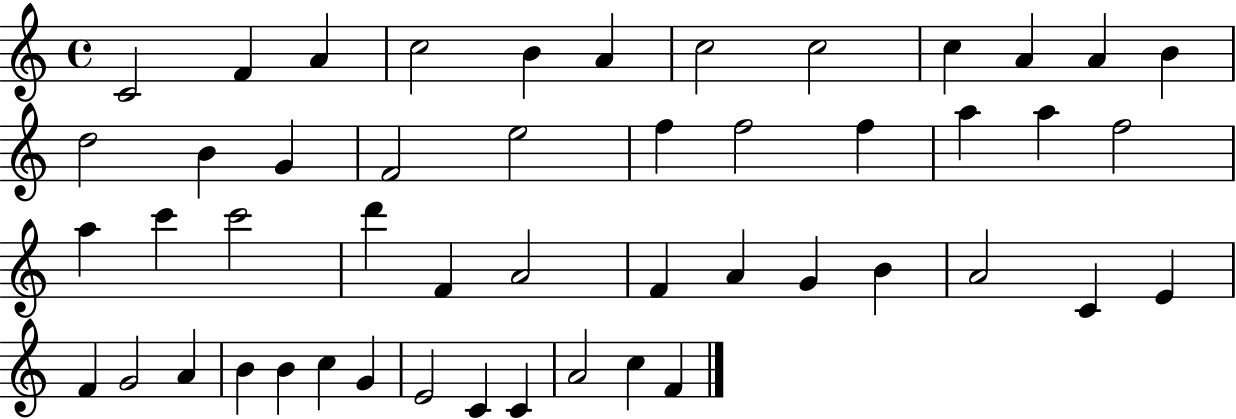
X:1
T:
M:C
L:1/8
K:C
C4 F2 A2 | c4 B2 A2 | c4 c4 | c2 A2 A2 B2 |
d4 B2 G2 | F4 e4 | f2 f4 f2 | a2 a2 f4 |
a2 c'2 c'4 | d'2 F2 A4 | F2 A2 G2 B2 | A4 C2 E2 |
F2 G4 A2 | B2 B2 c2 G2 | E4 C2 C2 | A4 c2 F2 |]